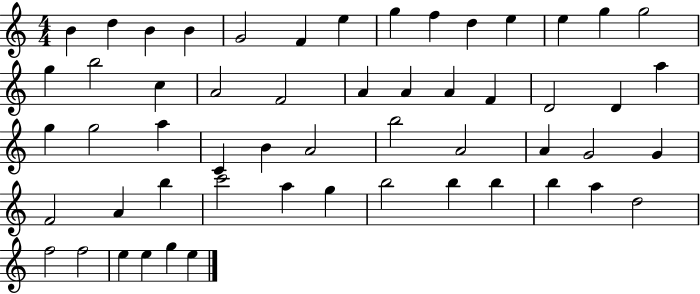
{
  \clef treble
  \numericTimeSignature
  \time 4/4
  \key c \major
  b'4 d''4 b'4 b'4 | g'2 f'4 e''4 | g''4 f''4 d''4 e''4 | e''4 g''4 g''2 | \break g''4 b''2 c''4 | a'2 f'2 | a'4 a'4 a'4 f'4 | d'2 d'4 a''4 | \break g''4 g''2 a''4 | c'4 b'4 a'2 | b''2 a'2 | a'4 g'2 g'4 | \break f'2 a'4 b''4 | c'''2 a''4 g''4 | b''2 b''4 b''4 | b''4 a''4 d''2 | \break f''2 f''2 | e''4 e''4 g''4 e''4 | \bar "|."
}